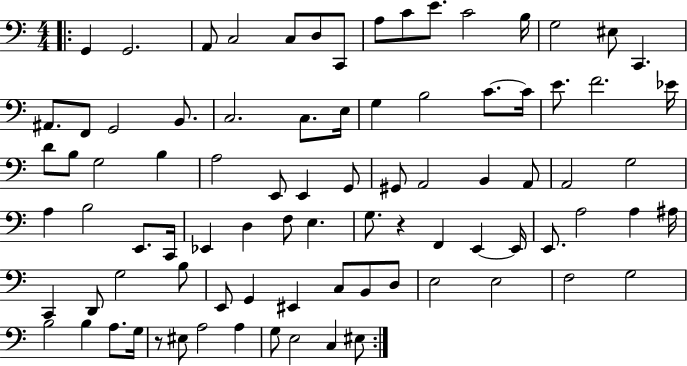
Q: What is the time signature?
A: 4/4